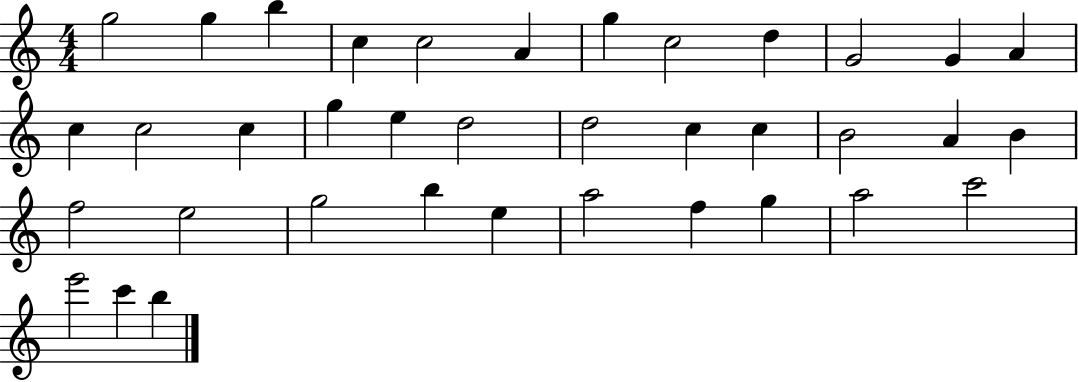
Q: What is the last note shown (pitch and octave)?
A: B5